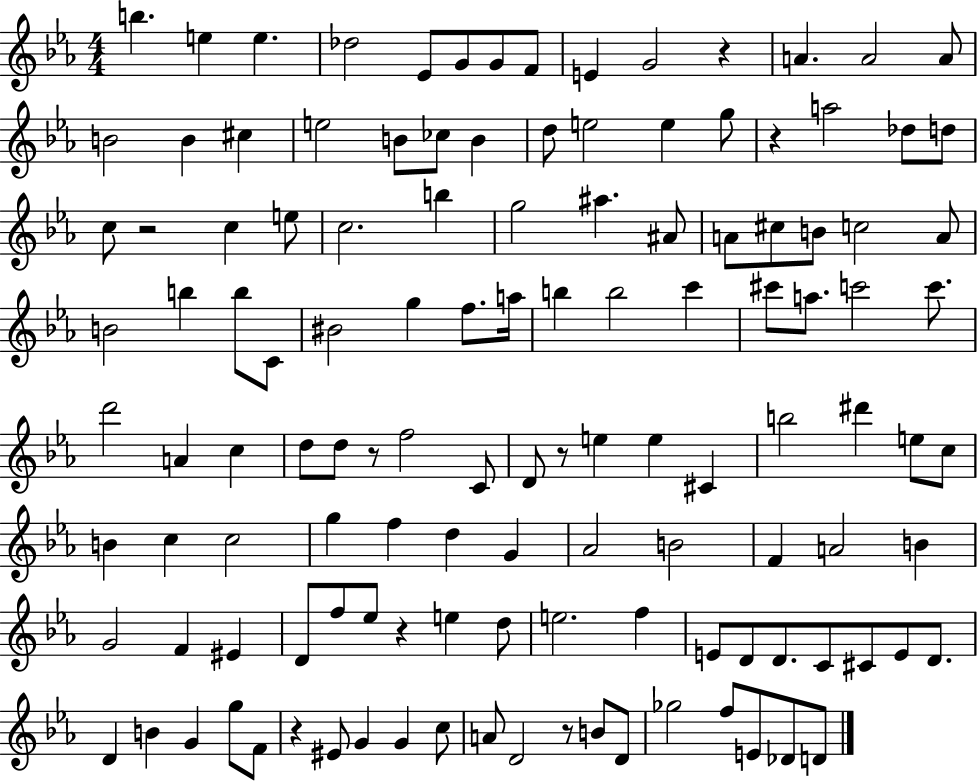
{
  \clef treble
  \numericTimeSignature
  \time 4/4
  \key ees \major
  b''4. e''4 e''4. | des''2 ees'8 g'8 g'8 f'8 | e'4 g'2 r4 | a'4. a'2 a'8 | \break b'2 b'4 cis''4 | e''2 b'8 ces''8 b'4 | d''8 e''2 e''4 g''8 | r4 a''2 des''8 d''8 | \break c''8 r2 c''4 e''8 | c''2. b''4 | g''2 ais''4. ais'8 | a'8 cis''8 b'8 c''2 a'8 | \break b'2 b''4 b''8 c'8 | bis'2 g''4 f''8. a''16 | b''4 b''2 c'''4 | cis'''8 a''8. c'''2 c'''8. | \break d'''2 a'4 c''4 | d''8 d''8 r8 f''2 c'8 | d'8 r8 e''4 e''4 cis'4 | b''2 dis'''4 e''8 c''8 | \break b'4 c''4 c''2 | g''4 f''4 d''4 g'4 | aes'2 b'2 | f'4 a'2 b'4 | \break g'2 f'4 eis'4 | d'8 f''8 ees''8 r4 e''4 d''8 | e''2. f''4 | e'8 d'8 d'8. c'8 cis'8 e'8 d'8. | \break d'4 b'4 g'4 g''8 f'8 | r4 eis'8 g'4 g'4 c''8 | a'8 d'2 r8 b'8 d'8 | ges''2 f''8 e'8 des'8 d'8 | \break \bar "|."
}